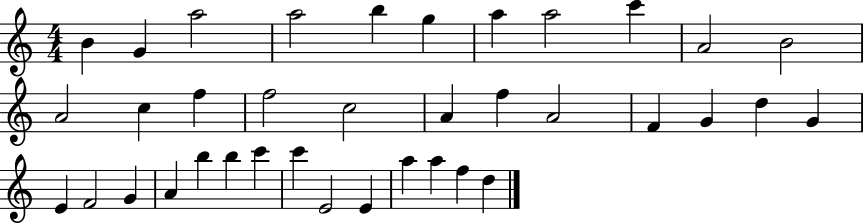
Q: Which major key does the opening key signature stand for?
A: C major